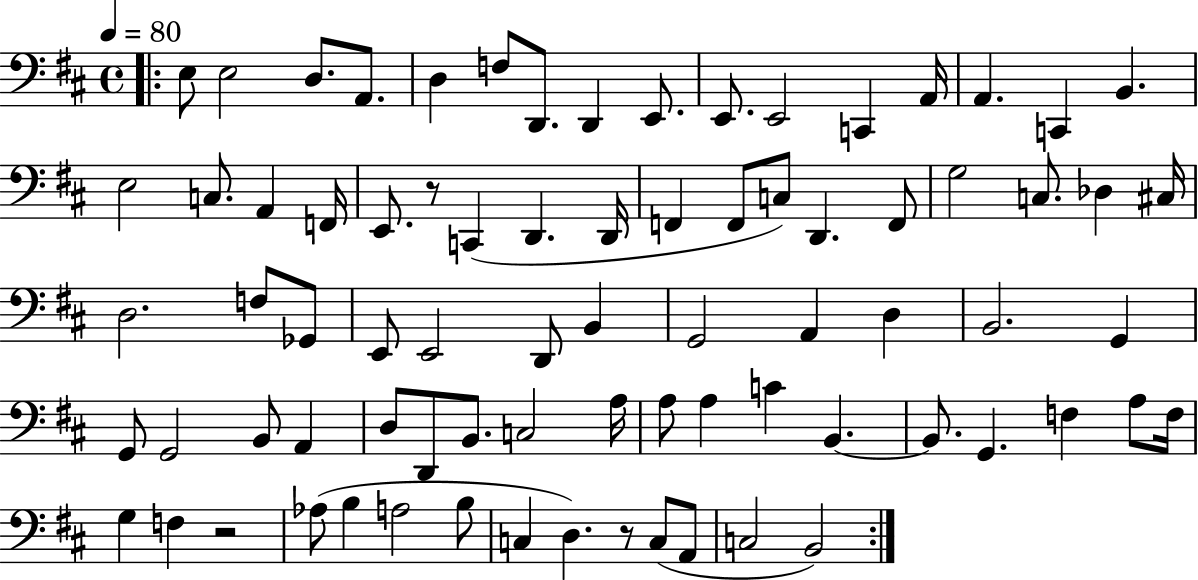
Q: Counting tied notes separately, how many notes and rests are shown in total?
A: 78